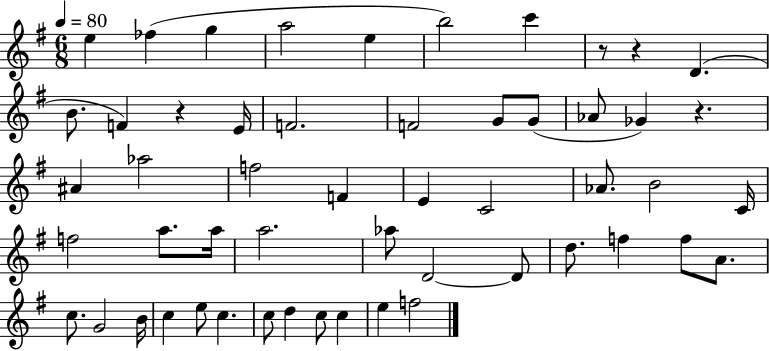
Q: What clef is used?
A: treble